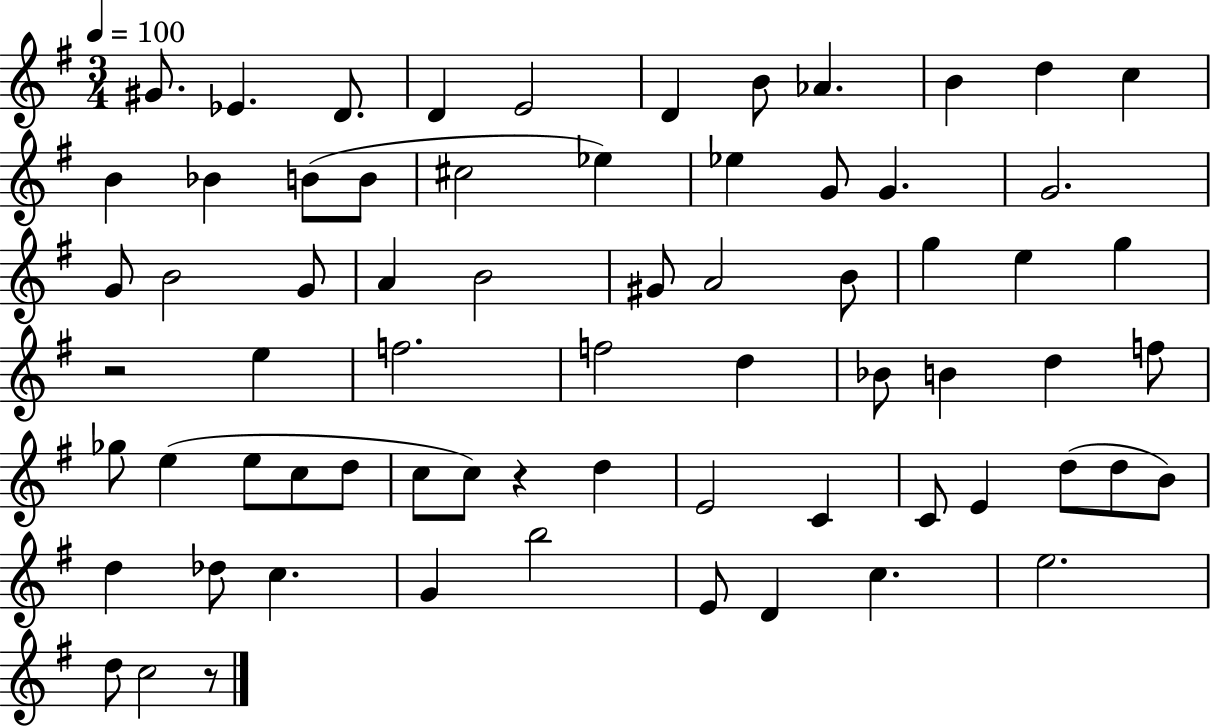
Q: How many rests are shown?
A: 3